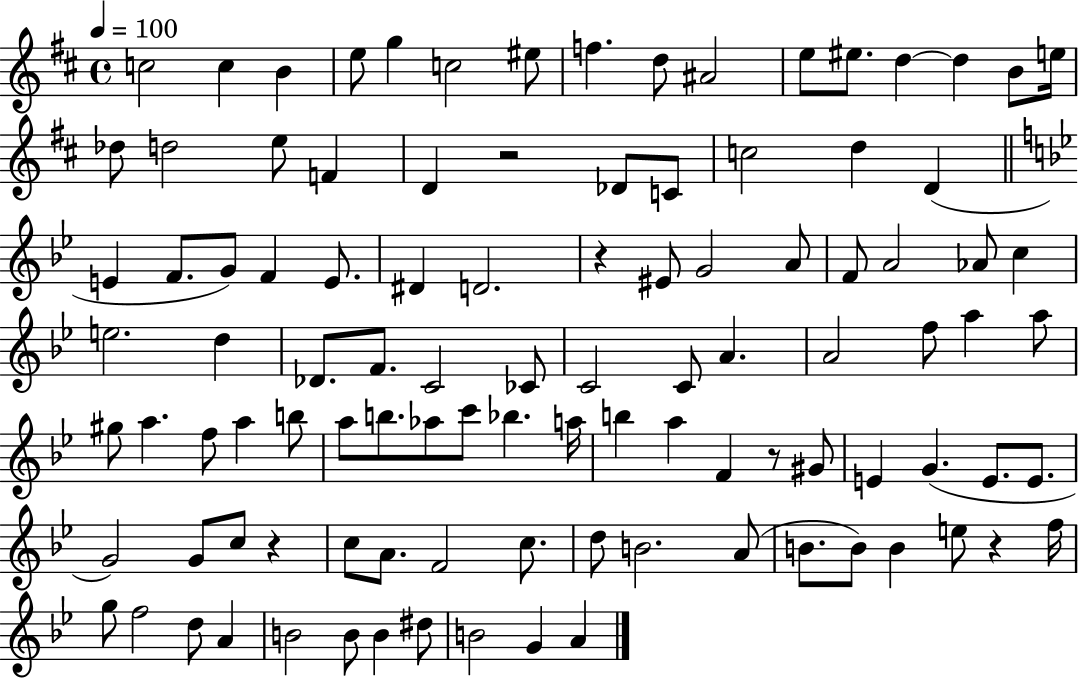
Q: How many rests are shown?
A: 5